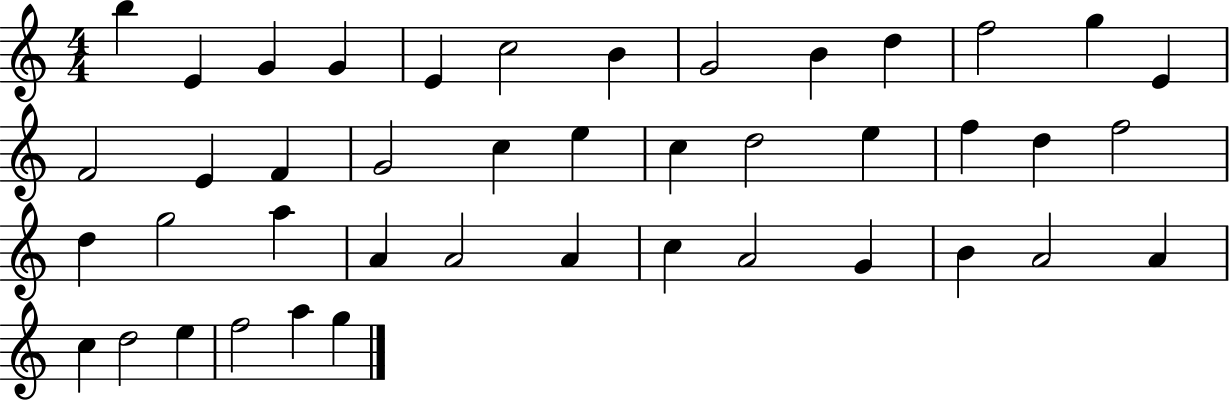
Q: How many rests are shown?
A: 0